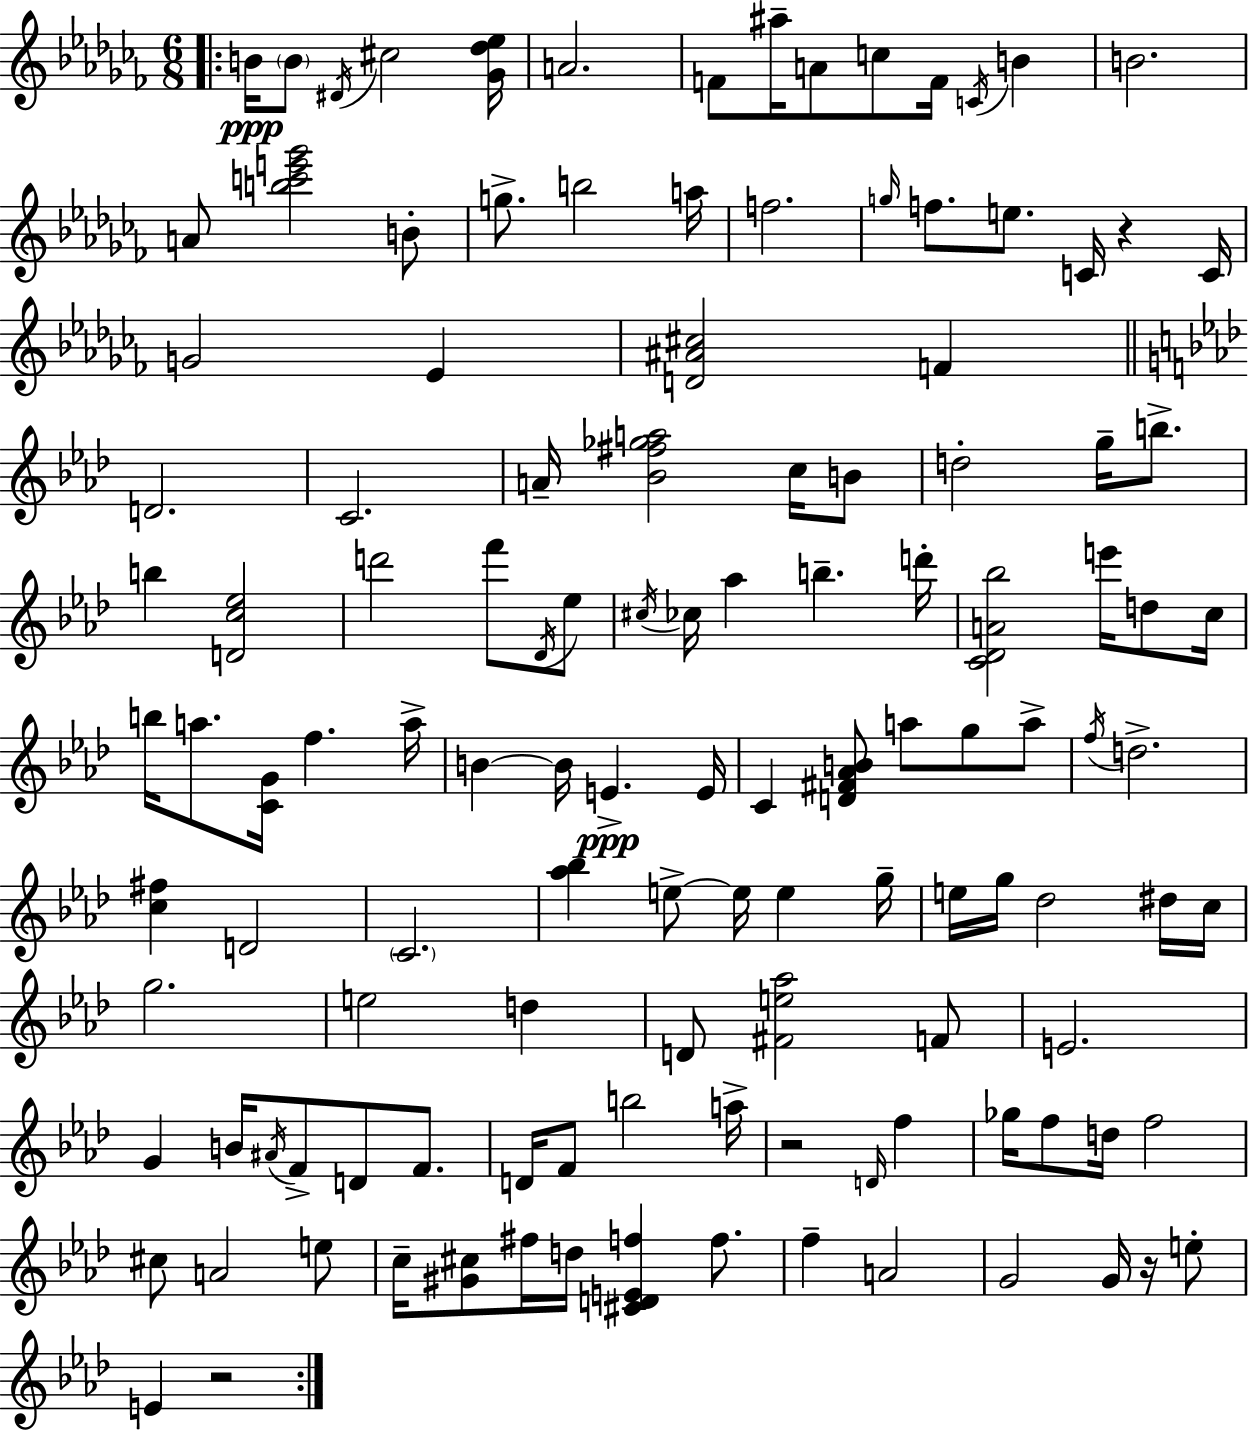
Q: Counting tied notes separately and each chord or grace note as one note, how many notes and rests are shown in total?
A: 125